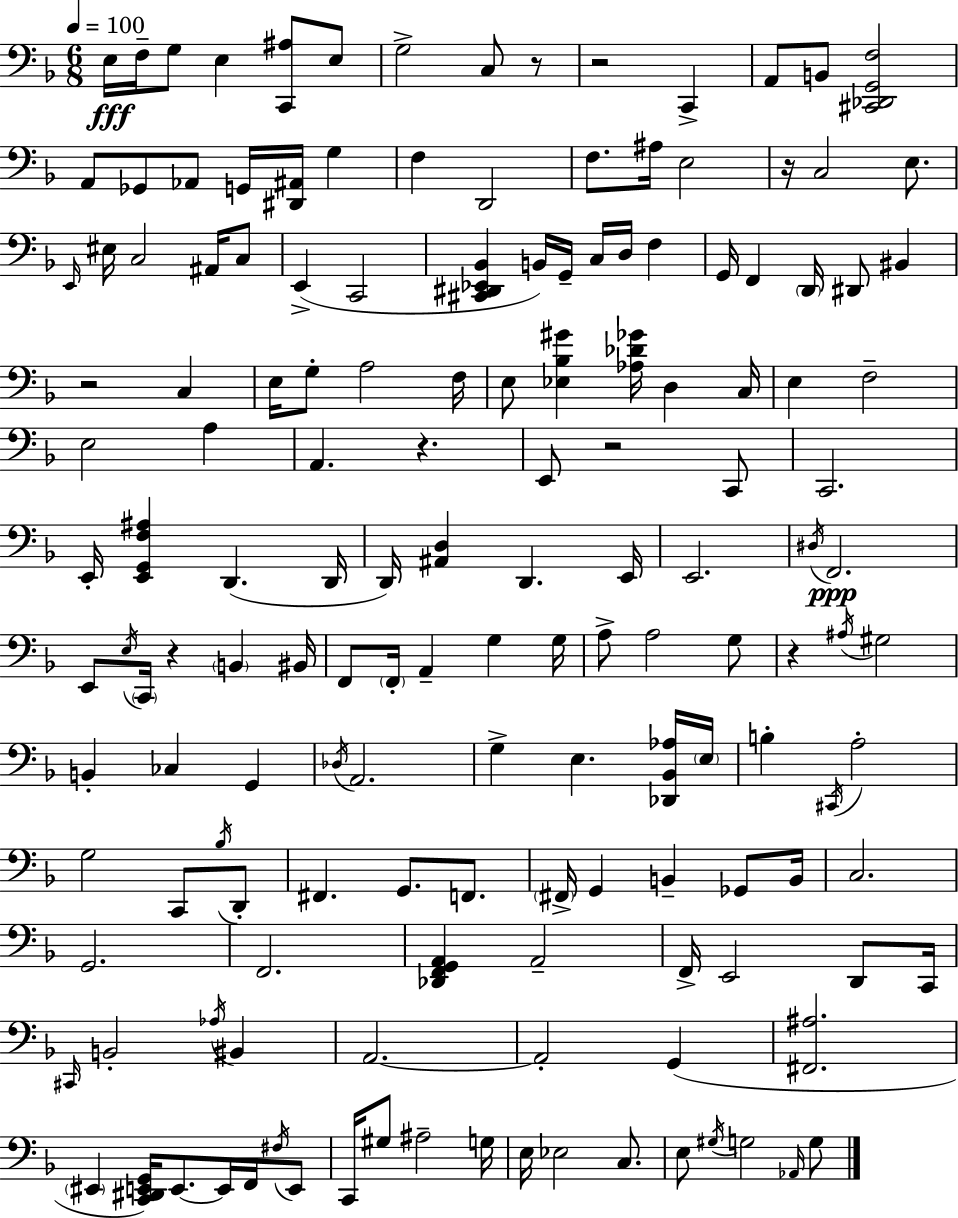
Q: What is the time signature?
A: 6/8